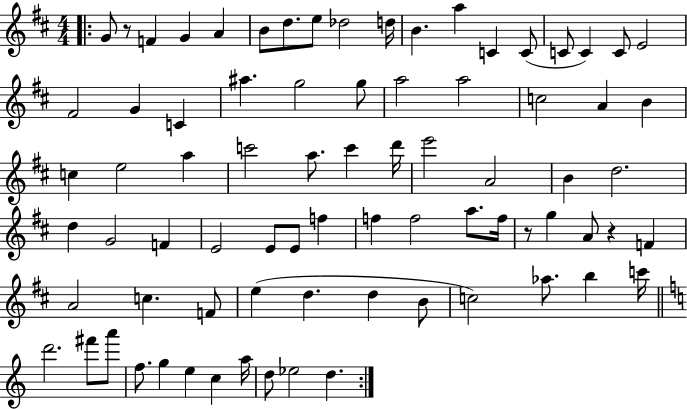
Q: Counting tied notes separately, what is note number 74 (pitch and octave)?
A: Eb5